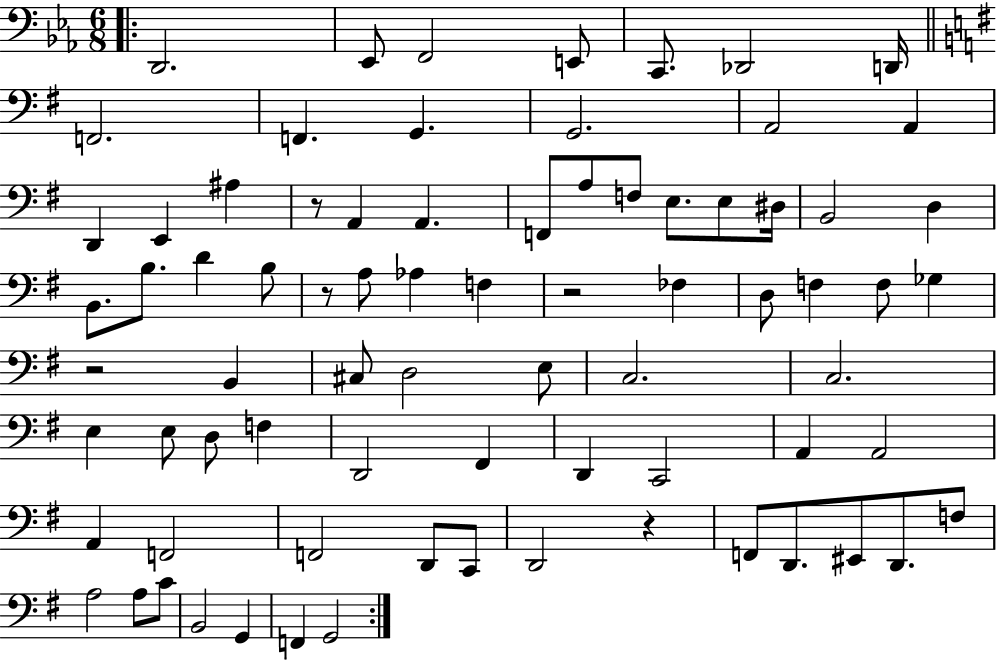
D2/h. Eb2/e F2/h E2/e C2/e. Db2/h D2/s F2/h. F2/q. G2/q. G2/h. A2/h A2/q D2/q E2/q A#3/q R/e A2/q A2/q. F2/e A3/e F3/e E3/e. E3/e D#3/s B2/h D3/q B2/e. B3/e. D4/q B3/e R/e A3/e Ab3/q F3/q R/h Fb3/q D3/e F3/q F3/e Gb3/q R/h B2/q C#3/e D3/h E3/e C3/h. C3/h. E3/q E3/e D3/e F3/q D2/h F#2/q D2/q C2/h A2/q A2/h A2/q F2/h F2/h D2/e C2/e D2/h R/q F2/e D2/e. E#2/e D2/e. F3/e A3/h A3/e C4/e B2/h G2/q F2/q G2/h